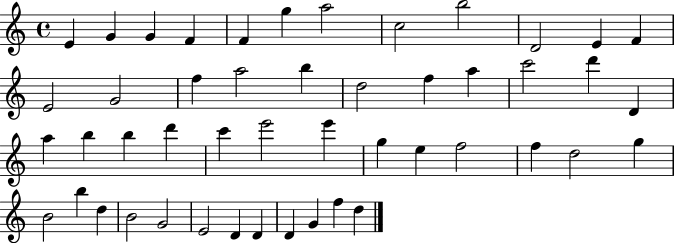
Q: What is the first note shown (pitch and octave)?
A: E4